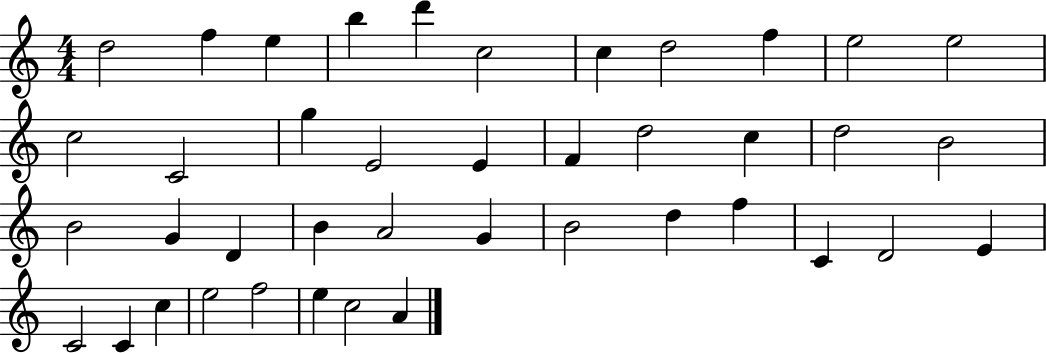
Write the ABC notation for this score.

X:1
T:
M:4/4
L:1/8
K:C
d4 f2 e2 | b2 d'2 c4 | c2 d4 f2 | e4 e4 |
c4 C4 | g2 E4 E2 | F2 d4 c2 | d4 B4 |
B4 G2 D2 | B2 A4 G2 | B4 d2 f2 | C2 D4 E2 |
C4 C2 c2 | e4 f4 | e2 c4 A2 |]